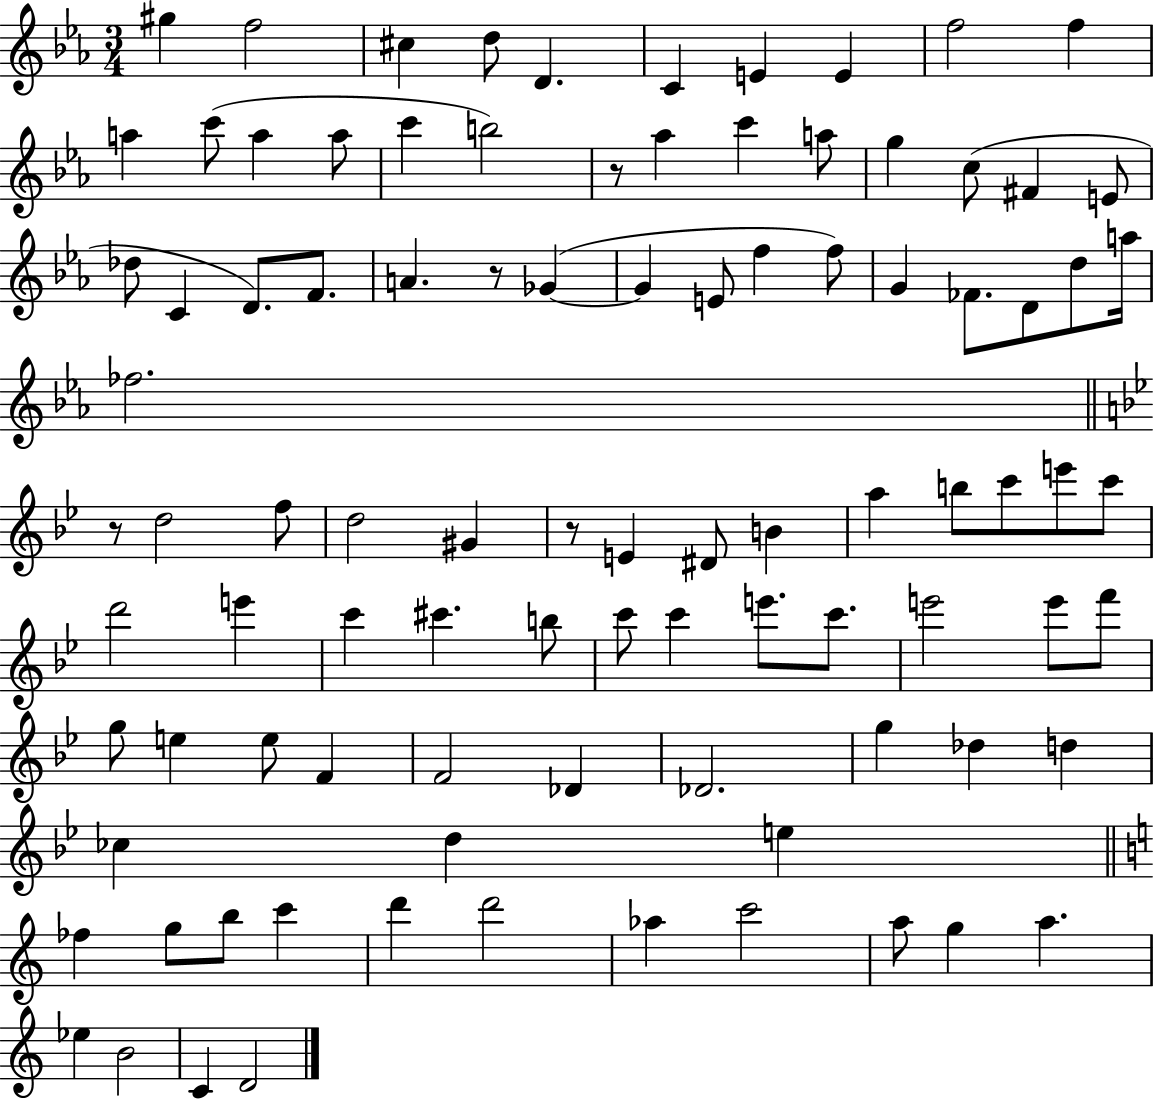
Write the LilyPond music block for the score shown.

{
  \clef treble
  \numericTimeSignature
  \time 3/4
  \key ees \major
  gis''4 f''2 | cis''4 d''8 d'4. | c'4 e'4 e'4 | f''2 f''4 | \break a''4 c'''8( a''4 a''8 | c'''4 b''2) | r8 aes''4 c'''4 a''8 | g''4 c''8( fis'4 e'8 | \break des''8 c'4 d'8.) f'8. | a'4. r8 ges'4~( | ges'4 e'8 f''4 f''8) | g'4 fes'8. d'8 d''8 a''16 | \break fes''2. | \bar "||" \break \key bes \major r8 d''2 f''8 | d''2 gis'4 | r8 e'4 dis'8 b'4 | a''4 b''8 c'''8 e'''8 c'''8 | \break d'''2 e'''4 | c'''4 cis'''4. b''8 | c'''8 c'''4 e'''8. c'''8. | e'''2 e'''8 f'''8 | \break g''8 e''4 e''8 f'4 | f'2 des'4 | des'2. | g''4 des''4 d''4 | \break ces''4 d''4 e''4 | \bar "||" \break \key c \major fes''4 g''8 b''8 c'''4 | d'''4 d'''2 | aes''4 c'''2 | a''8 g''4 a''4. | \break ees''4 b'2 | c'4 d'2 | \bar "|."
}